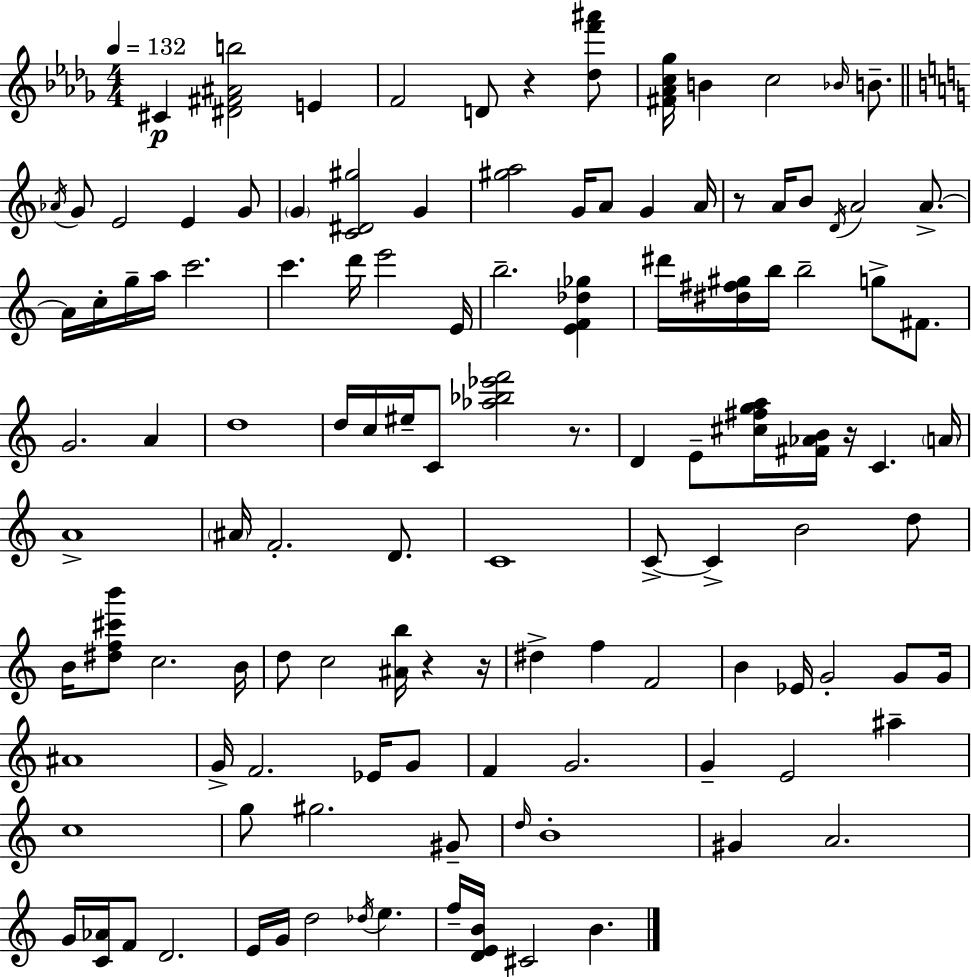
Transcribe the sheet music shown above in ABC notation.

X:1
T:
M:4/4
L:1/8
Q:1/4=132
K:Bbm
!p!^C2 [^D^F^A=b]4 =E2 | F4 =D z2 [_df'^a'] | [^FAcg]/2 =B2 c4 {_B/2} !tenuto!=B3/2 ||
K:Am
{/_A/2} G E4 E2 G | G2 [C^D^g]4 =G2 | [^ga]4 =G/2 A =G2 A/2 | z A/2 B {/D/2} A4 !accent!A3/2- |
A/2 .c/2 !tenuto!g/2 a/2 c'6 | c'3 d'/2 e'4 E/2 | !tenuto!b6 [EF_d_g]2 | ^d'/2 [^d^f^g]/2 b/2 !tenuto!b4 !accent!=g ^F3/2 |
G6 A2 | d8 | d/2 c/2 !tenuto!^e/2 C [_a_b_e'f']4 z3/2 | D2 !tenuto!E [^c^fga]/2 [^F_AB]/2 z/2 =C3 =A/2 |
!accent!A8 | ^A/2 .F6 D3/2 | C8 | !accent!C- !accent!C2 B4 d |
B/2 [^df^c'b'] =c6 B/2 | d c4 [^Ab]/2 z2 z/2 | !accent!^d2 f2 F4 | B2 _E/2 .G4 G G/2 |
^A8 | !accent!G/2 F6 _E/2 G | F2 G6 | !tenuto!G2 E4 !tenuto!^a2 |
c8 | g ^g6 !tenuto!^G | {d/2} .B8 | ^G2 A6 |
G/2 [C_A]/2 F D6 | E/2 G/2 d4 {/_d/2} e3 | !tenuto!f/2 [DEB]/2 ^C4 B3 |]